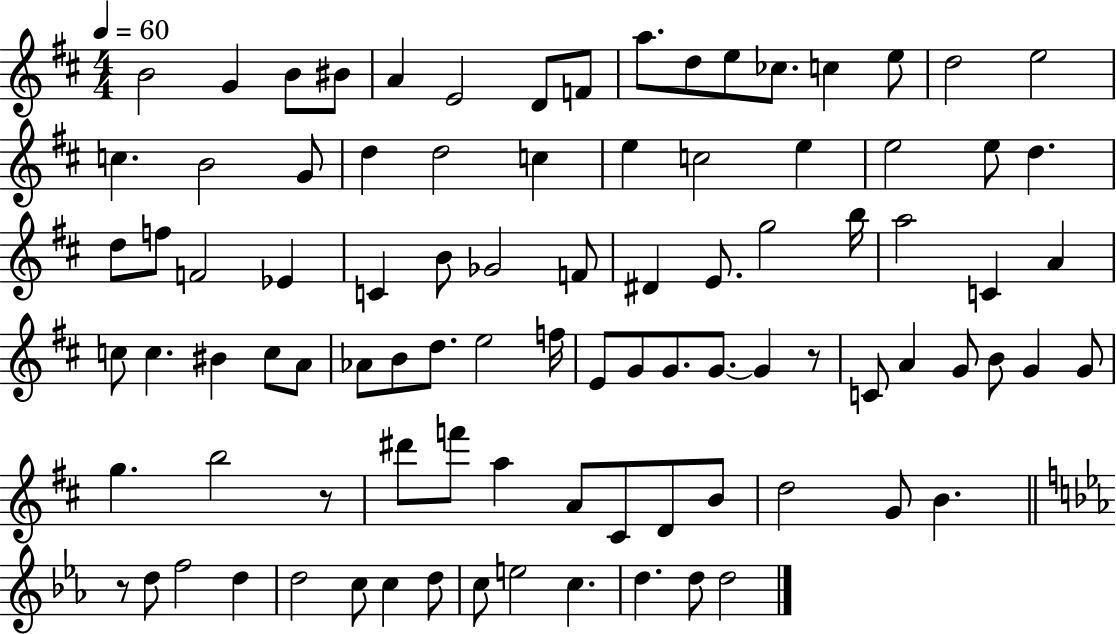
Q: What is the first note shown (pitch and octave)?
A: B4